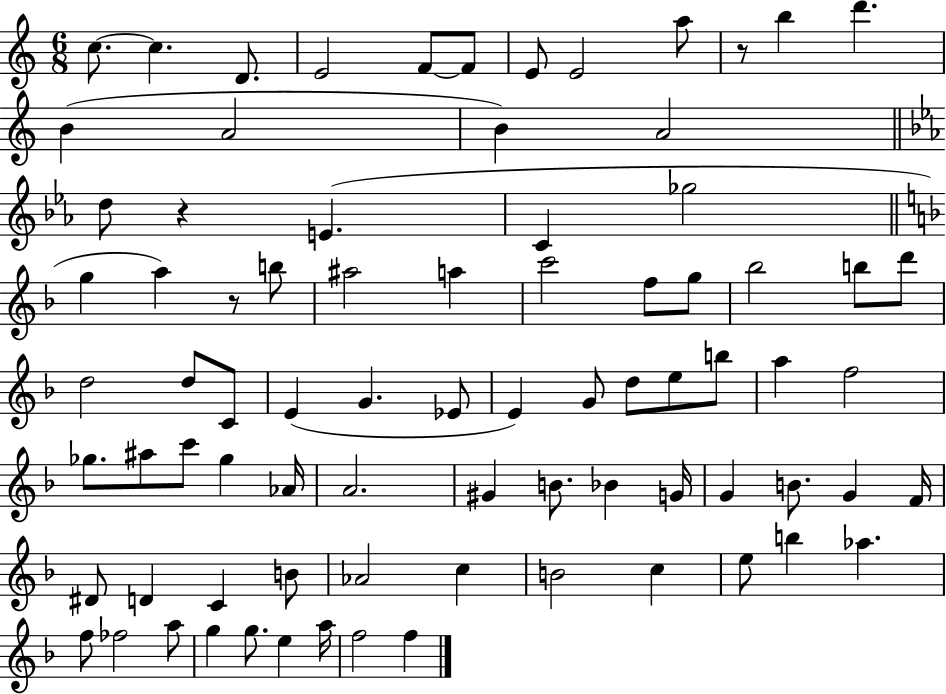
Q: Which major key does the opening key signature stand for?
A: C major